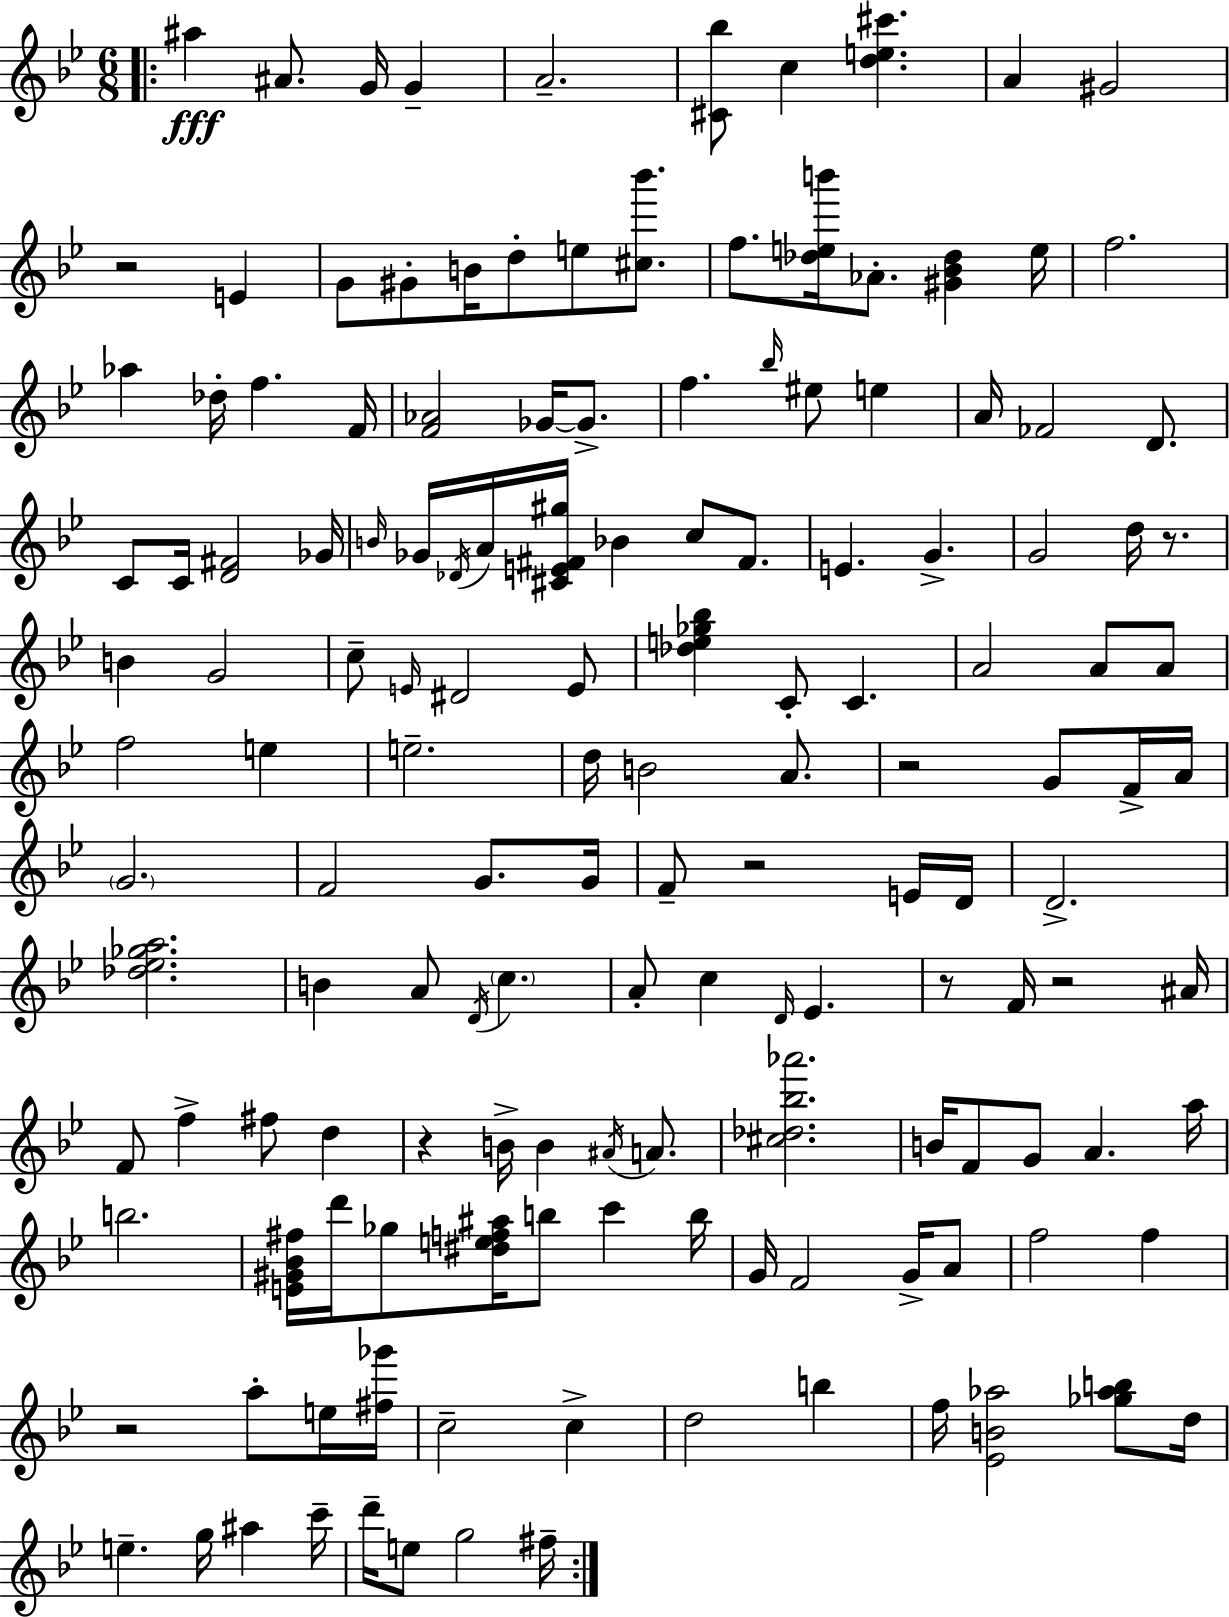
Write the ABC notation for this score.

X:1
T:
M:6/8
L:1/8
K:Bb
|: !fff!^a2 ^A3/2 G/2 !tenuto!G2 | !tenuto!A6 | [^Cb] =c2 [d=e^c']3 | A2 ^G4 |
z4 =E2 | G .^G =B/2 .d =e [^c_b']3/2 | f3/2 [_d=e=b']/2 ._A3/2 [^G_B_d]2 =e/2 | f6 |
_a2 ._d/2 f3 F/2 | [F_A]4 _G/2- !accent!_G3/2 | f3 {b/2} ^e =e2 | A/2 _F4 D3/2 |
C C/2 [D^F]4 _G/2 | {=B/2} _G/2 {/_D/2} A/2 [^C=E^F^g]/2 _B2 =c ^F3/2 | =E3 !accent!G3 | G4 d/2 z3/2 |
=B2 G4 | !tenuto!c {=E/2} ^D4 =E | [_d=e_gb]2 .C C3 | A4 A A |
f4 =e2 | !tenuto!=e6 | d/2 =B4 A3/2 | z4 G !accent!F/2 A/2 |
G6 | F4 G3/2 G/2 | !tenuto!F z4 =E/2 D/2 | !accent!D6 |
[_de_ga]6 | =B2 A {/D/2} c3 | .A c2 {D/2} E3 | z F/2 z4 ^A/2 |
F !accent!f2 ^f d2 | z2 !accent!=B/2 =B2 {/^A/2} =A3/2 | [^c_db_a']6 | =B/2 F G A3 a/2 |
=b6 | [=E^GB^f]/2 d'/2 _g [^d=e=f^a]/2 =b c'2 =b/2 | G/2 F4 !accent!G/2 A | f4 f2 |
z4 .a =e/2 [^f_g']/2 | !tenuto!c4 !accent!c2 | d4 =b2 | f/2 [E=B_a]4 [_g_a=b] d/2 |
!tenuto!=e3 g/2 ^a2 !tenuto!c'/2 | !tenuto!d'/2 =e g4 !tenuto!^f/2 :|